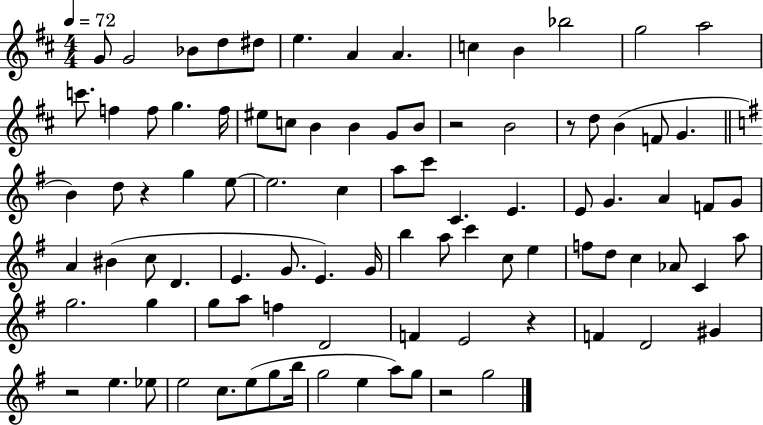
{
  \clef treble
  \numericTimeSignature
  \time 4/4
  \key d \major
  \tempo 4 = 72
  g'8 g'2 bes'8 d''8 dis''8 | e''4. a'4 a'4. | c''4 b'4 bes''2 | g''2 a''2 | \break c'''8. f''4 f''8 g''4. f''16 | eis''8 c''8 b'4 b'4 g'8 b'8 | r2 b'2 | r8 d''8 b'4( f'8 g'4. | \break \bar "||" \break \key g \major b'4) d''8 r4 g''4 e''8~ | e''2. c''4 | a''8 c'''8 c'4. e'4. | e'8 g'4. a'4 f'8 g'8 | \break a'4 bis'4( c''8 d'4. | e'4. g'8. e'4.) g'16 | b''4 a''8 c'''4 c''8 e''4 | f''8 d''8 c''4 aes'8 c'4 a''8 | \break g''2. g''4 | g''8 a''8 f''4 d'2 | f'4 e'2 r4 | f'4 d'2 gis'4 | \break r2 e''4. ees''8 | e''2 c''8. e''8( g''8 b''16 | g''2 e''4 a''8) g''8 | r2 g''2 | \break \bar "|."
}